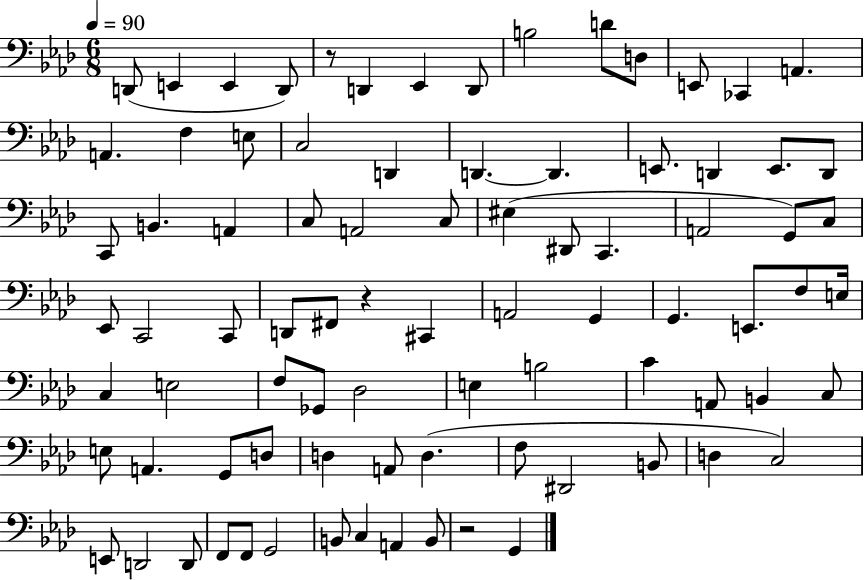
{
  \clef bass
  \numericTimeSignature
  \time 6/8
  \key aes \major
  \tempo 4 = 90
  d,8( e,4 e,4 d,8) | r8 d,4 ees,4 d,8 | b2 d'8 d8 | e,8 ces,4 a,4. | \break a,4. f4 e8 | c2 d,4 | d,4.~ d,4. | e,8. d,4 e,8. d,8 | \break c,8 b,4. a,4 | c8 a,2 c8 | eis4( dis,8 c,4. | a,2 g,8) c8 | \break ees,8 c,2 c,8 | d,8 fis,8 r4 cis,4 | a,2 g,4 | g,4. e,8. f8 e16 | \break c4 e2 | f8 ges,8 des2 | e4 b2 | c'4 a,8 b,4 c8 | \break e8 a,4. g,8 d8 | d4 a,8 d4.( | f8 dis,2 b,8 | d4 c2) | \break e,8 d,2 d,8 | f,8 f,8 g,2 | b,8 c4 a,4 b,8 | r2 g,4 | \break \bar "|."
}